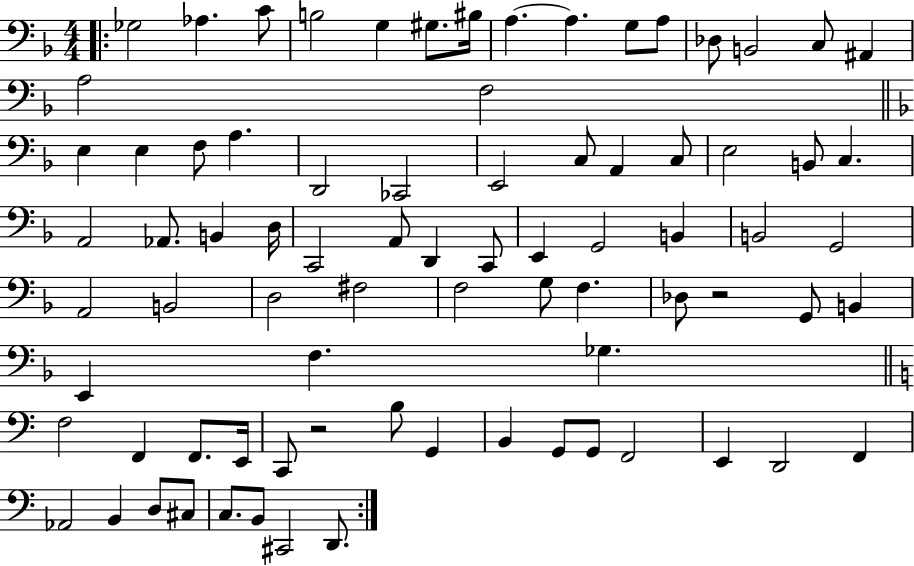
{
  \clef bass
  \numericTimeSignature
  \time 4/4
  \key f \major
  \repeat volta 2 { \bar ".|:" ges2 aes4. c'8 | b2 g4 gis8. bis16 | a4.~ a4. g8 a8 | des8 b,2 c8 ais,4 | \break a2 f2 | \bar "||" \break \key f \major e4 e4 f8 a4. | d,2 ces,2 | e,2 c8 a,4 c8 | e2 b,8 c4. | \break a,2 aes,8. b,4 d16 | c,2 a,8 d,4 c,8 | e,4 g,2 b,4 | b,2 g,2 | \break a,2 b,2 | d2 fis2 | f2 g8 f4. | des8 r2 g,8 b,4 | \break e,4 f4. ges4. | \bar "||" \break \key c \major f2 f,4 f,8. e,16 | c,8 r2 b8 g,4 | b,4 g,8 g,8 f,2 | e,4 d,2 f,4 | \break aes,2 b,4 d8 cis8 | c8. b,8 cis,2 d,8. | }
}